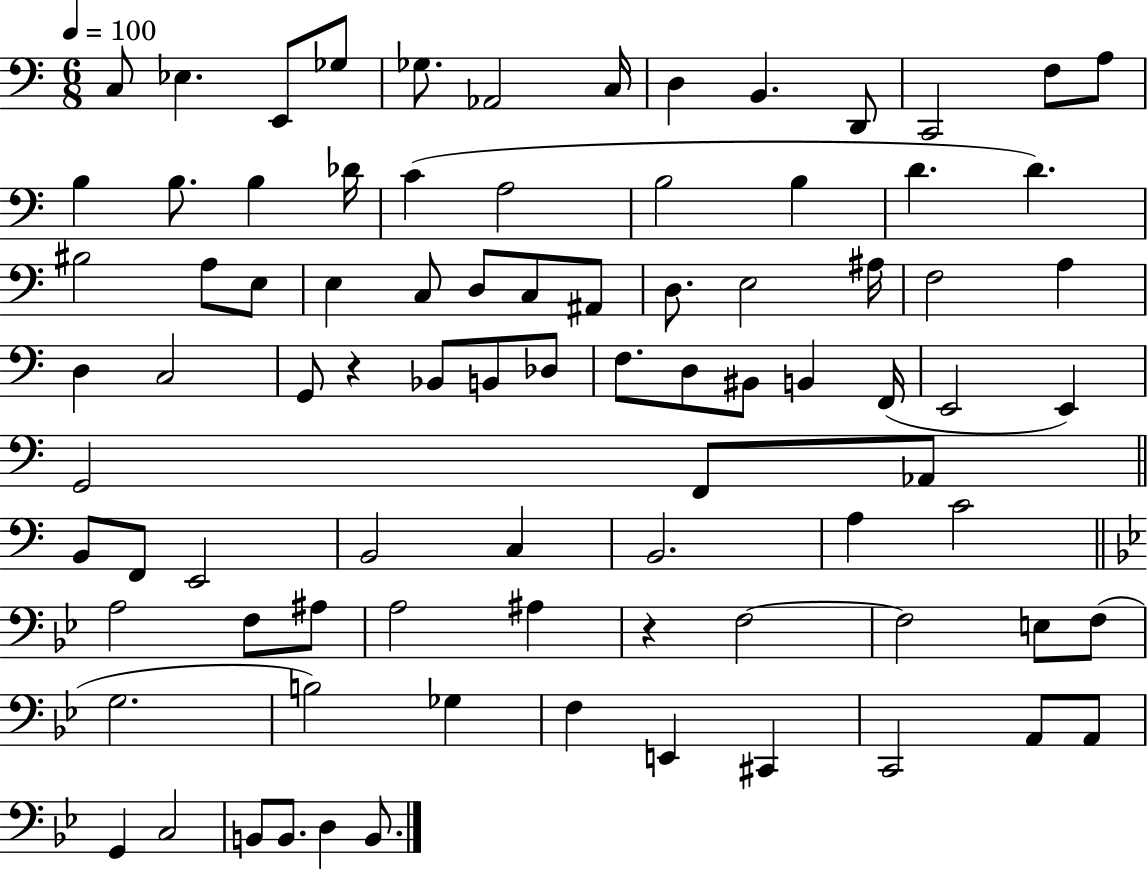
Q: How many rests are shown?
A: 2